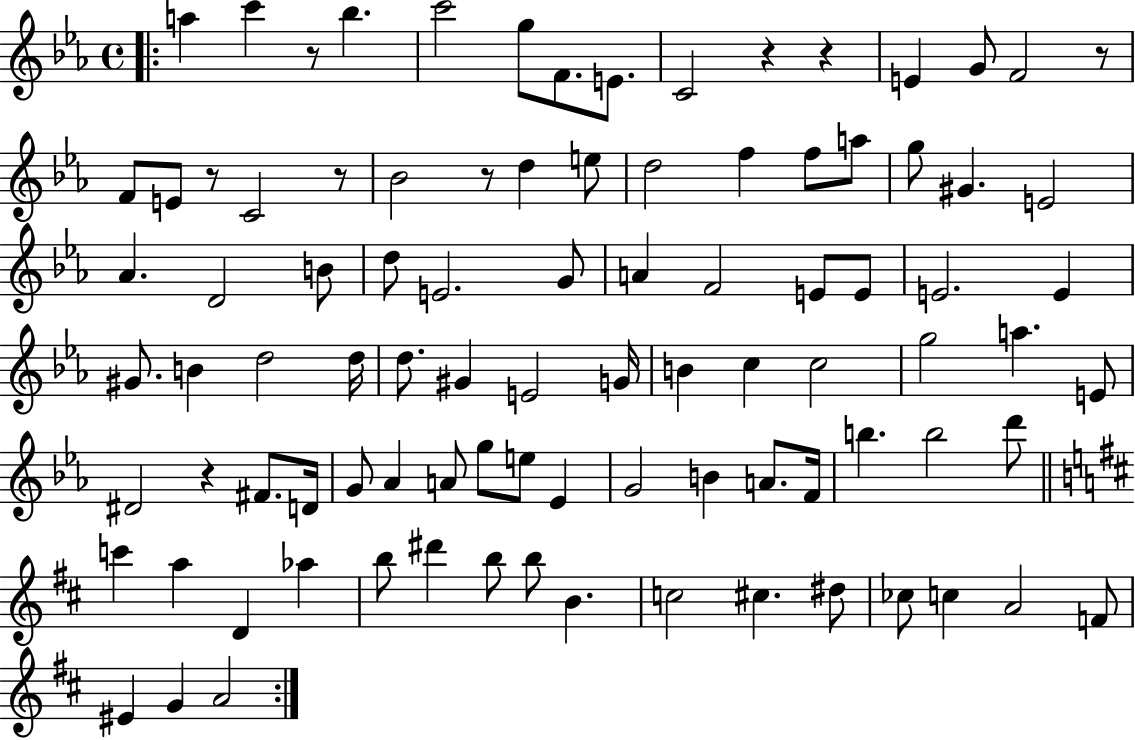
X:1
T:
M:C
L:1/8
K:Eb
|: =a2 c'2 z b3 | c'4 g F3/2 =E3/2 | C4 z2 z2 | =E2 G F4 z |
F =E z C4 z | B4 z d2 =e | d4 f2 f =a | g ^G3 =E4 |
A3 D4 =B | d =E6 G | =A2 F4 =E =E | =E6 =E2 |
^G3/2 =B2 d4 d/2 | d3/2 ^G2 =E4 =G/2 | =B2 c2 c4 | g4 =a3 =E |
^D4 z2 ^F3/2 =D/2 | G A2 =A g =e _E2 | G4 =B2 =A3/2 F/2 | =b3 =b4 d' ||
K:Bm
=c'2 a2 D2 _a2 | b ^d'2 b b B3 | =c4 ^c3 ^d | _c =c2 A4 =F |
^E2 G2 A4 :|